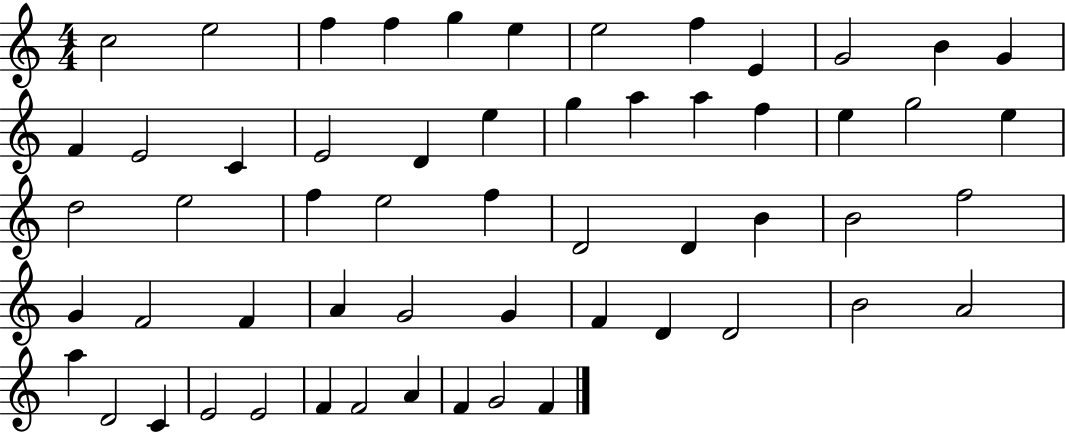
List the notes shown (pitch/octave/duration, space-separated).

C5/h E5/h F5/q F5/q G5/q E5/q E5/h F5/q E4/q G4/h B4/q G4/q F4/q E4/h C4/q E4/h D4/q E5/q G5/q A5/q A5/q F5/q E5/q G5/h E5/q D5/h E5/h F5/q E5/h F5/q D4/h D4/q B4/q B4/h F5/h G4/q F4/h F4/q A4/q G4/h G4/q F4/q D4/q D4/h B4/h A4/h A5/q D4/h C4/q E4/h E4/h F4/q F4/h A4/q F4/q G4/h F4/q